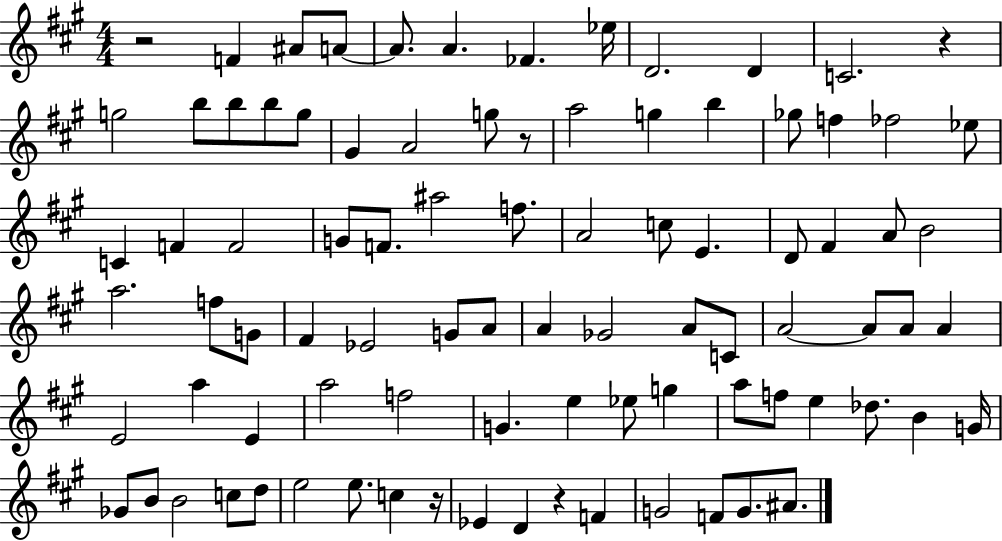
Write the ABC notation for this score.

X:1
T:
M:4/4
L:1/8
K:A
z4 =F2 ^A =A- | A3/2 A3 _F3 _e/2 | D6 D2 | =C6 z2 |
=g4 b b b =g | G2 A4 =g z | a4 =g2 b2 | _g =f2 _f4 _e |
=C2 =F2 =F4 | =G =F3/2 ^a4 =f3/2 | A4 =c E3 | D F2 A B4 |
a6 =f =G | F2 _E4 =G A | A2 _G4 A =C | A4- A A A2 |
E4 a2 E2 | a4 =f4 | =G3 e2 _e =g2 | a =f e2 _d3/2 B2 =G/2 |
_G B B4 =c d | e4 e3/2 =c2 z/2 | _E2 D2 z2 =F2 | =G4 =F =G3/2 ^A3/2 |]